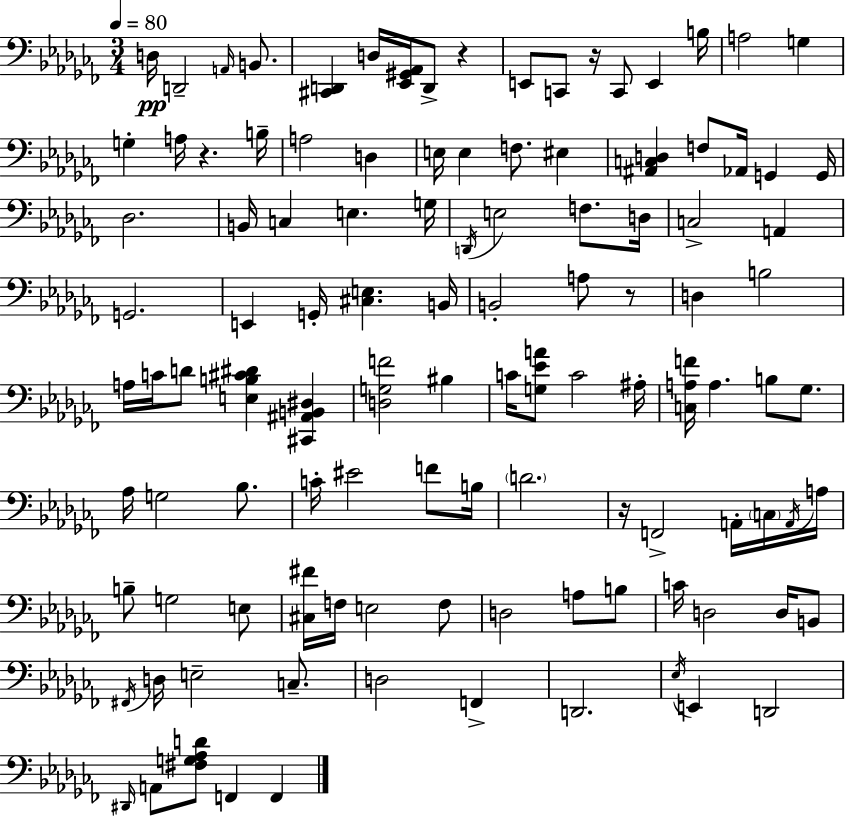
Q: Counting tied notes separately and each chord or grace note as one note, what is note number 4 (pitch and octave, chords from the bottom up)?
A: B2